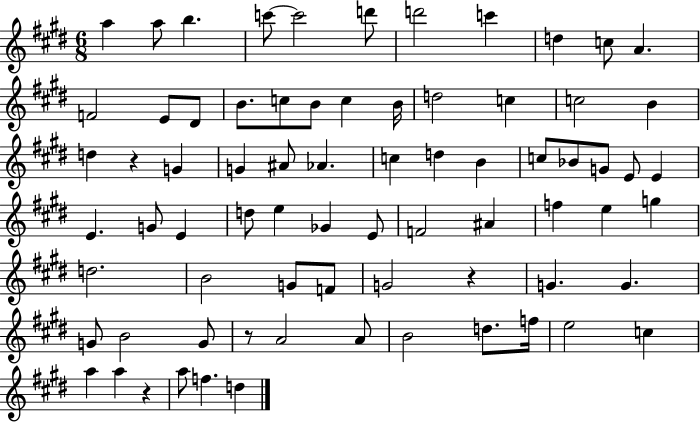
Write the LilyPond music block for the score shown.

{
  \clef treble
  \numericTimeSignature
  \time 6/8
  \key e \major
  a''4 a''8 b''4. | c'''8~ c'''2 d'''8 | d'''2 c'''4 | d''4 c''8 a'4. | \break f'2 e'8 dis'8 | b'8. c''8 b'8 c''4 b'16 | d''2 c''4 | c''2 b'4 | \break d''4 r4 g'4 | g'4 ais'8 aes'4. | c''4 d''4 b'4 | c''8 bes'8 g'8 e'8 e'4 | \break e'4. g'8 e'4 | d''8 e''4 ges'4 e'8 | f'2 ais'4 | f''4 e''4 g''4 | \break d''2. | b'2 g'8 f'8 | g'2 r4 | g'4. g'4. | \break g'8 b'2 g'8 | r8 a'2 a'8 | b'2 d''8. f''16 | e''2 c''4 | \break a''4 a''4 r4 | a''8 f''4. d''4 | \bar "|."
}